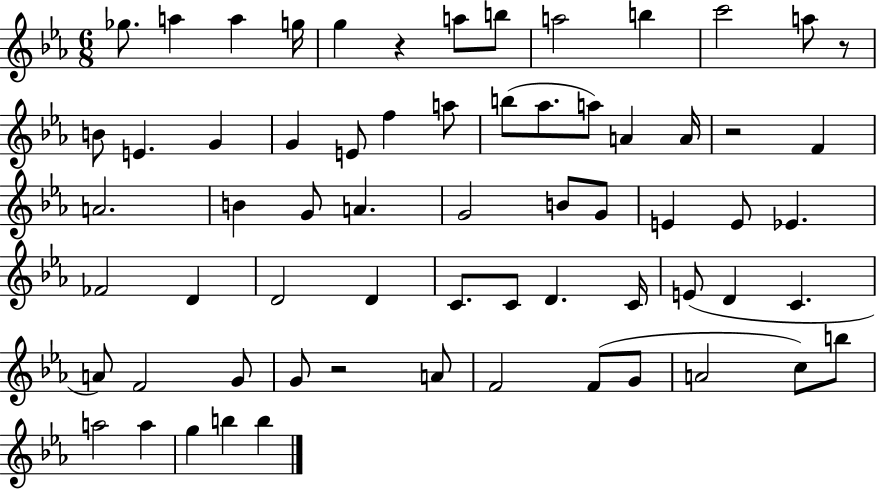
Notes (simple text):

Gb5/e. A5/q A5/q G5/s G5/q R/q A5/e B5/e A5/h B5/q C6/h A5/e R/e B4/e E4/q. G4/q G4/q E4/e F5/q A5/e B5/e Ab5/e. A5/e A4/q A4/s R/h F4/q A4/h. B4/q G4/e A4/q. G4/h B4/e G4/e E4/q E4/e Eb4/q. Fb4/h D4/q D4/h D4/q C4/e. C4/e D4/q. C4/s E4/e D4/q C4/q. A4/e F4/h G4/e G4/e R/h A4/e F4/h F4/e G4/e A4/h C5/e B5/e A5/h A5/q G5/q B5/q B5/q